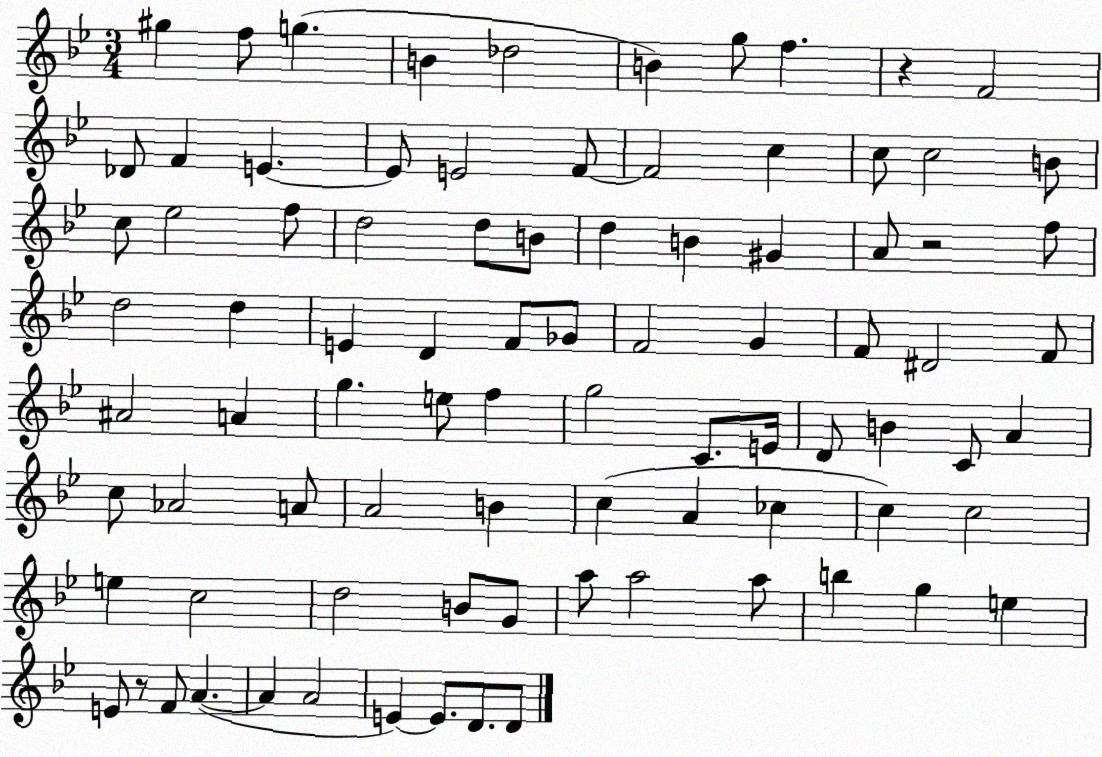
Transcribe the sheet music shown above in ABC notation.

X:1
T:
M:3/4
L:1/8
K:Bb
^g2 f (=g3 | =B2 _d4 | =B2) g f3 | z2 F4 |
_D F2 =E3- | =E =E4 F- | F4 c2 | c c4 =B |
c e4 f | d4 d =B | d2 =B2 ^G2 | A z4 f |
d4 d2 | =E2 D2 F _G | F4 G2 | F ^D4 F |
^A4 =A2 | g3 =e f2 | g4 C3/2 =E/2 | D =B2 C A2 |
c _A4 =A | A4 =B2 | (c2 A2 _c2 | c2) c4 |
=e2 c4 | d4 =B G | a a4 a | =b2 g2 =e2 |
=E z F (A3- | A2 A4 | =E2-) =E3/2 D3/2 D |]